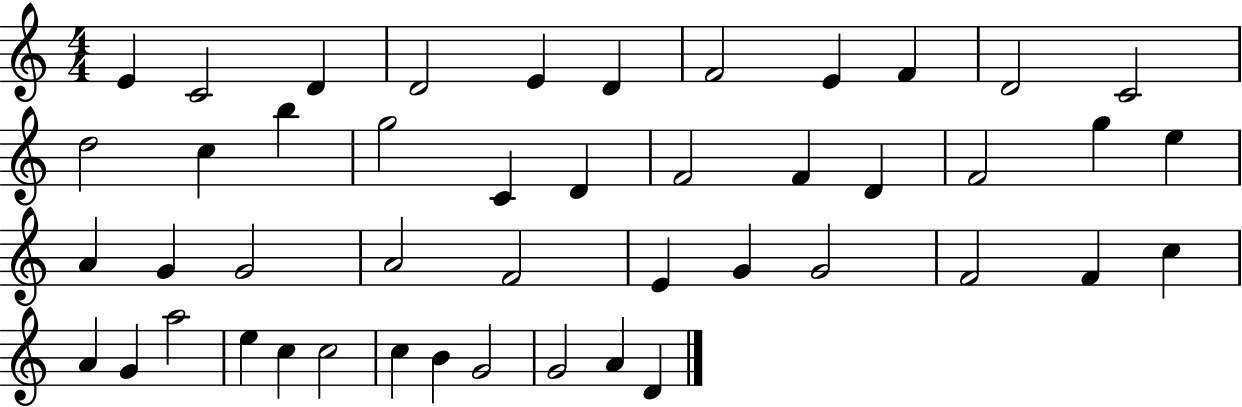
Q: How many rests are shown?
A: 0